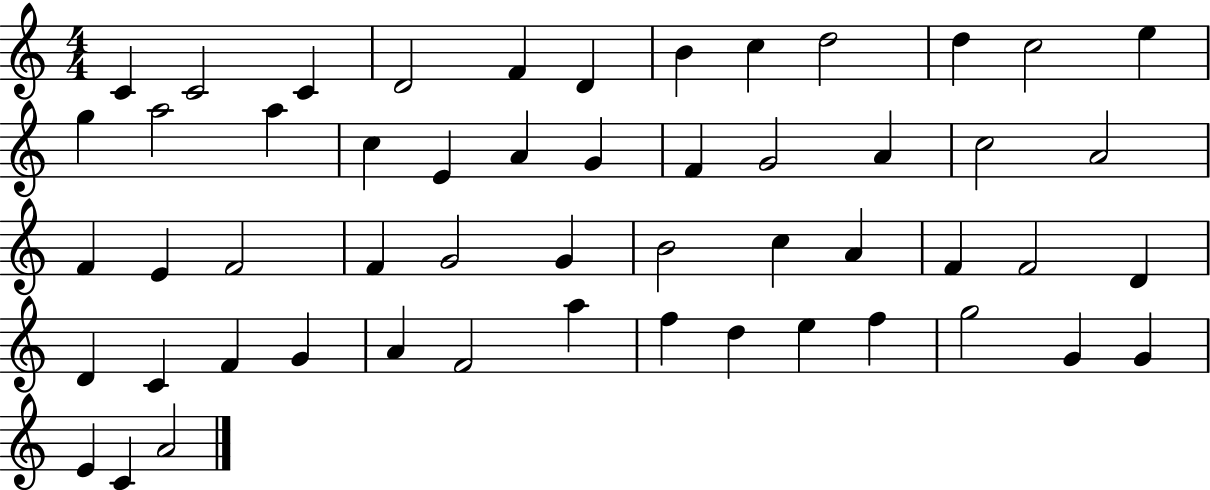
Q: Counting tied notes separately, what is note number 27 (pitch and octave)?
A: F4